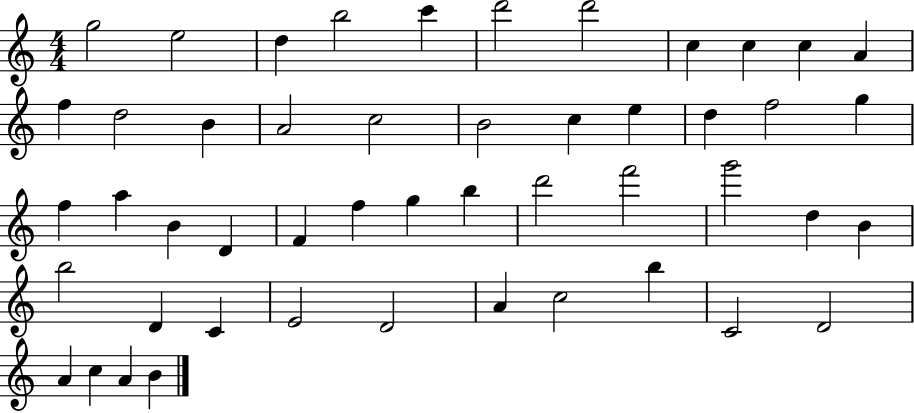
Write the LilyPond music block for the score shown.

{
  \clef treble
  \numericTimeSignature
  \time 4/4
  \key c \major
  g''2 e''2 | d''4 b''2 c'''4 | d'''2 d'''2 | c''4 c''4 c''4 a'4 | \break f''4 d''2 b'4 | a'2 c''2 | b'2 c''4 e''4 | d''4 f''2 g''4 | \break f''4 a''4 b'4 d'4 | f'4 f''4 g''4 b''4 | d'''2 f'''2 | g'''2 d''4 b'4 | \break b''2 d'4 c'4 | e'2 d'2 | a'4 c''2 b''4 | c'2 d'2 | \break a'4 c''4 a'4 b'4 | \bar "|."
}